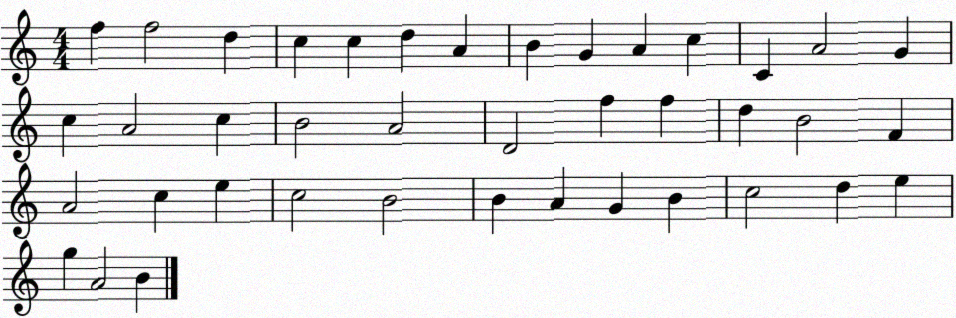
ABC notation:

X:1
T:
M:4/4
L:1/8
K:C
f2 f4 d2 | c2 c2 d2 A2 | B2 G2 A2 c2 | C2 A4 G2 |
c2 A4 c2 | B4 A4 | D4 f2 f2 | d2 B4 F2 |
A4 c2 e2 | c4 B4 | B2 A2 G2 B2 | c4 d2 e2 |
g2 A4 B2 |]